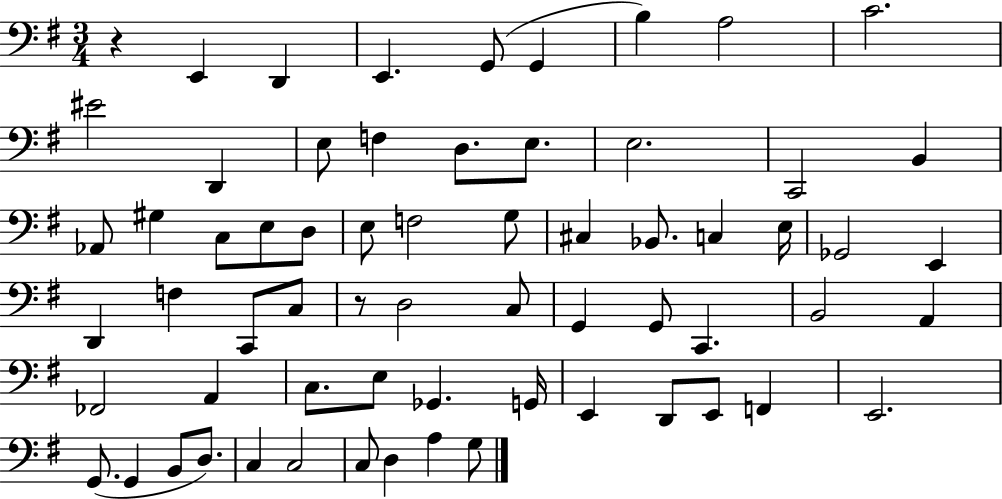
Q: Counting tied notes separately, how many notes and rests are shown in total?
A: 65